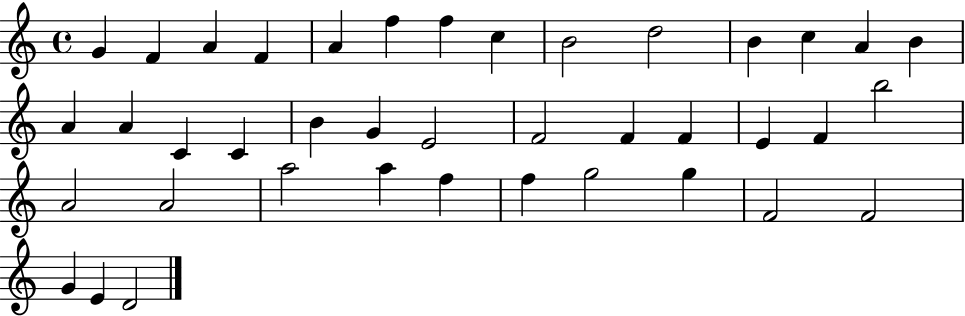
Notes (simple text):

G4/q F4/q A4/q F4/q A4/q F5/q F5/q C5/q B4/h D5/h B4/q C5/q A4/q B4/q A4/q A4/q C4/q C4/q B4/q G4/q E4/h F4/h F4/q F4/q E4/q F4/q B5/h A4/h A4/h A5/h A5/q F5/q F5/q G5/h G5/q F4/h F4/h G4/q E4/q D4/h